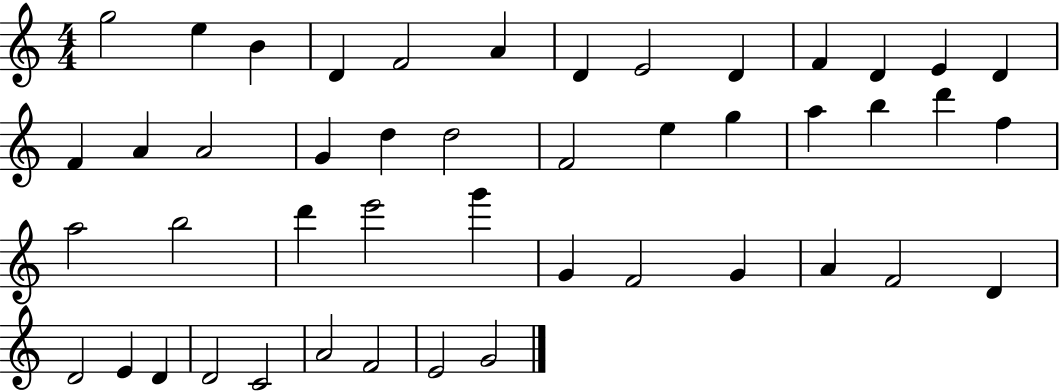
G5/h E5/q B4/q D4/q F4/h A4/q D4/q E4/h D4/q F4/q D4/q E4/q D4/q F4/q A4/q A4/h G4/q D5/q D5/h F4/h E5/q G5/q A5/q B5/q D6/q F5/q A5/h B5/h D6/q E6/h G6/q G4/q F4/h G4/q A4/q F4/h D4/q D4/h E4/q D4/q D4/h C4/h A4/h F4/h E4/h G4/h